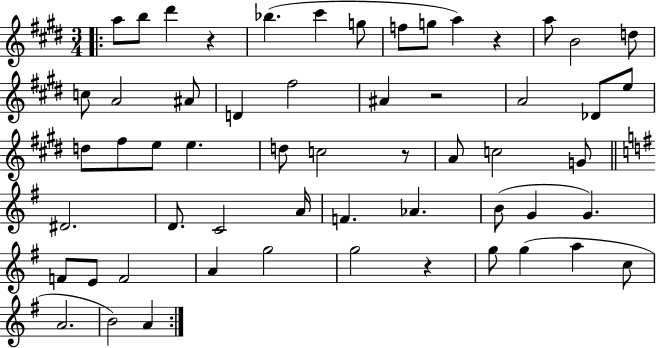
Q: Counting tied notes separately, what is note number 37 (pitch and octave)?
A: B4